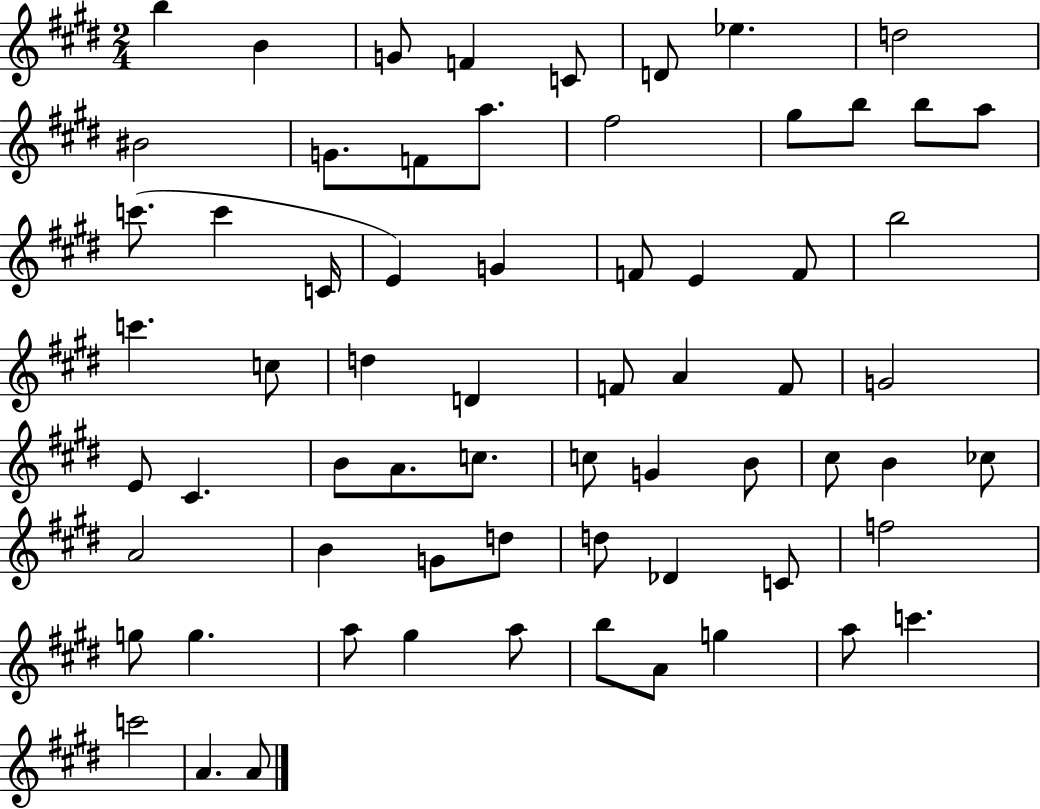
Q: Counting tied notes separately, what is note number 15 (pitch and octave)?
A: B5